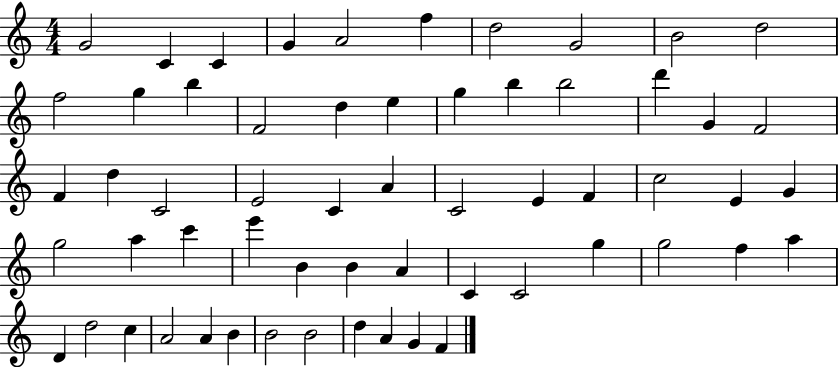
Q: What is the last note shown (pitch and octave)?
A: F4